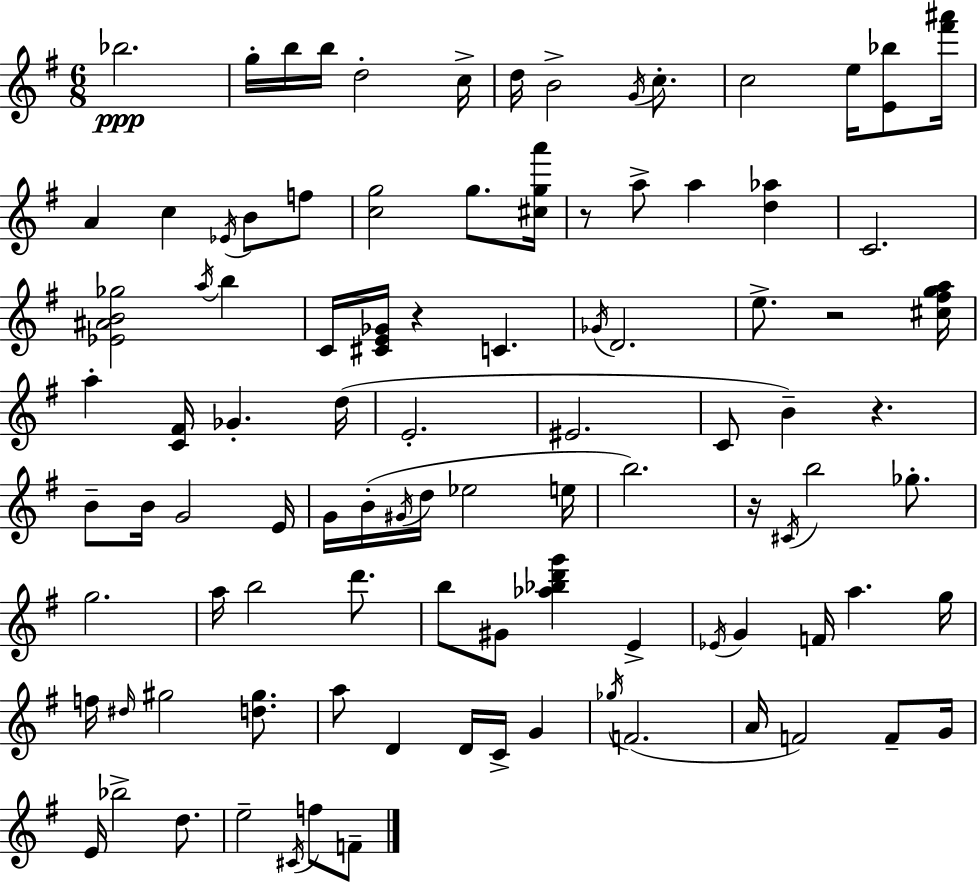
{
  \clef treble
  \numericTimeSignature
  \time 6/8
  \key e \minor
  bes''2.\ppp | g''16-. b''16 b''16 d''2-. c''16-> | d''16 b'2-> \acciaccatura { g'16 } c''8.-. | c''2 e''16 <e' bes''>8 <fis''' ais'''>16 | \break a'4 c''4 \acciaccatura { ees'16 } b'8 f''8 | <c'' g''>2 g''8. <cis'' g'' a'''>16 | r8 a''8-> a''4 <d'' aes''>4 | c'2. | \break <ees' ais' b' ges''>2 \acciaccatura { a''16 } b''4 | c'16 <cis' e' ges'>16 r4 c'4. | \acciaccatura { ges'16 } d'2. | e''8.-> r2 <cis'' fis'' g'' a''>16 | \break a''4-. <c' fis'>16 ges'4.-. d''16( | e'2.-. | eis'2. | c'8 b'4--) r4. | \break b'8-- b'16 g'2 e'16 | g'16 b'16-.( \acciaccatura { gis'16 } d''16 ees''2 e''16 | b''2.) | r16 \acciaccatura { cis'16 } b''2 ges''8.-. | \break g''2. | a''16 b''2 d'''8. | b''8 gis'8 <aes'' bes'' d''' g'''>4 e'4-> | \acciaccatura { ees'16 } g'4 f'16 a''4. g''16 | \break f''16 \grace { dis''16 } gis''2 <d'' gis''>8. | a''8 d'4 d'16 c'16-> g'4 | \acciaccatura { ges''16 }( f'2. | a'16 f'2) f'8-- g'16 | \break e'16 bes''2-> d''8. | e''2-- \acciaccatura { cis'16 } f''8 f'8-- | \bar "|."
}